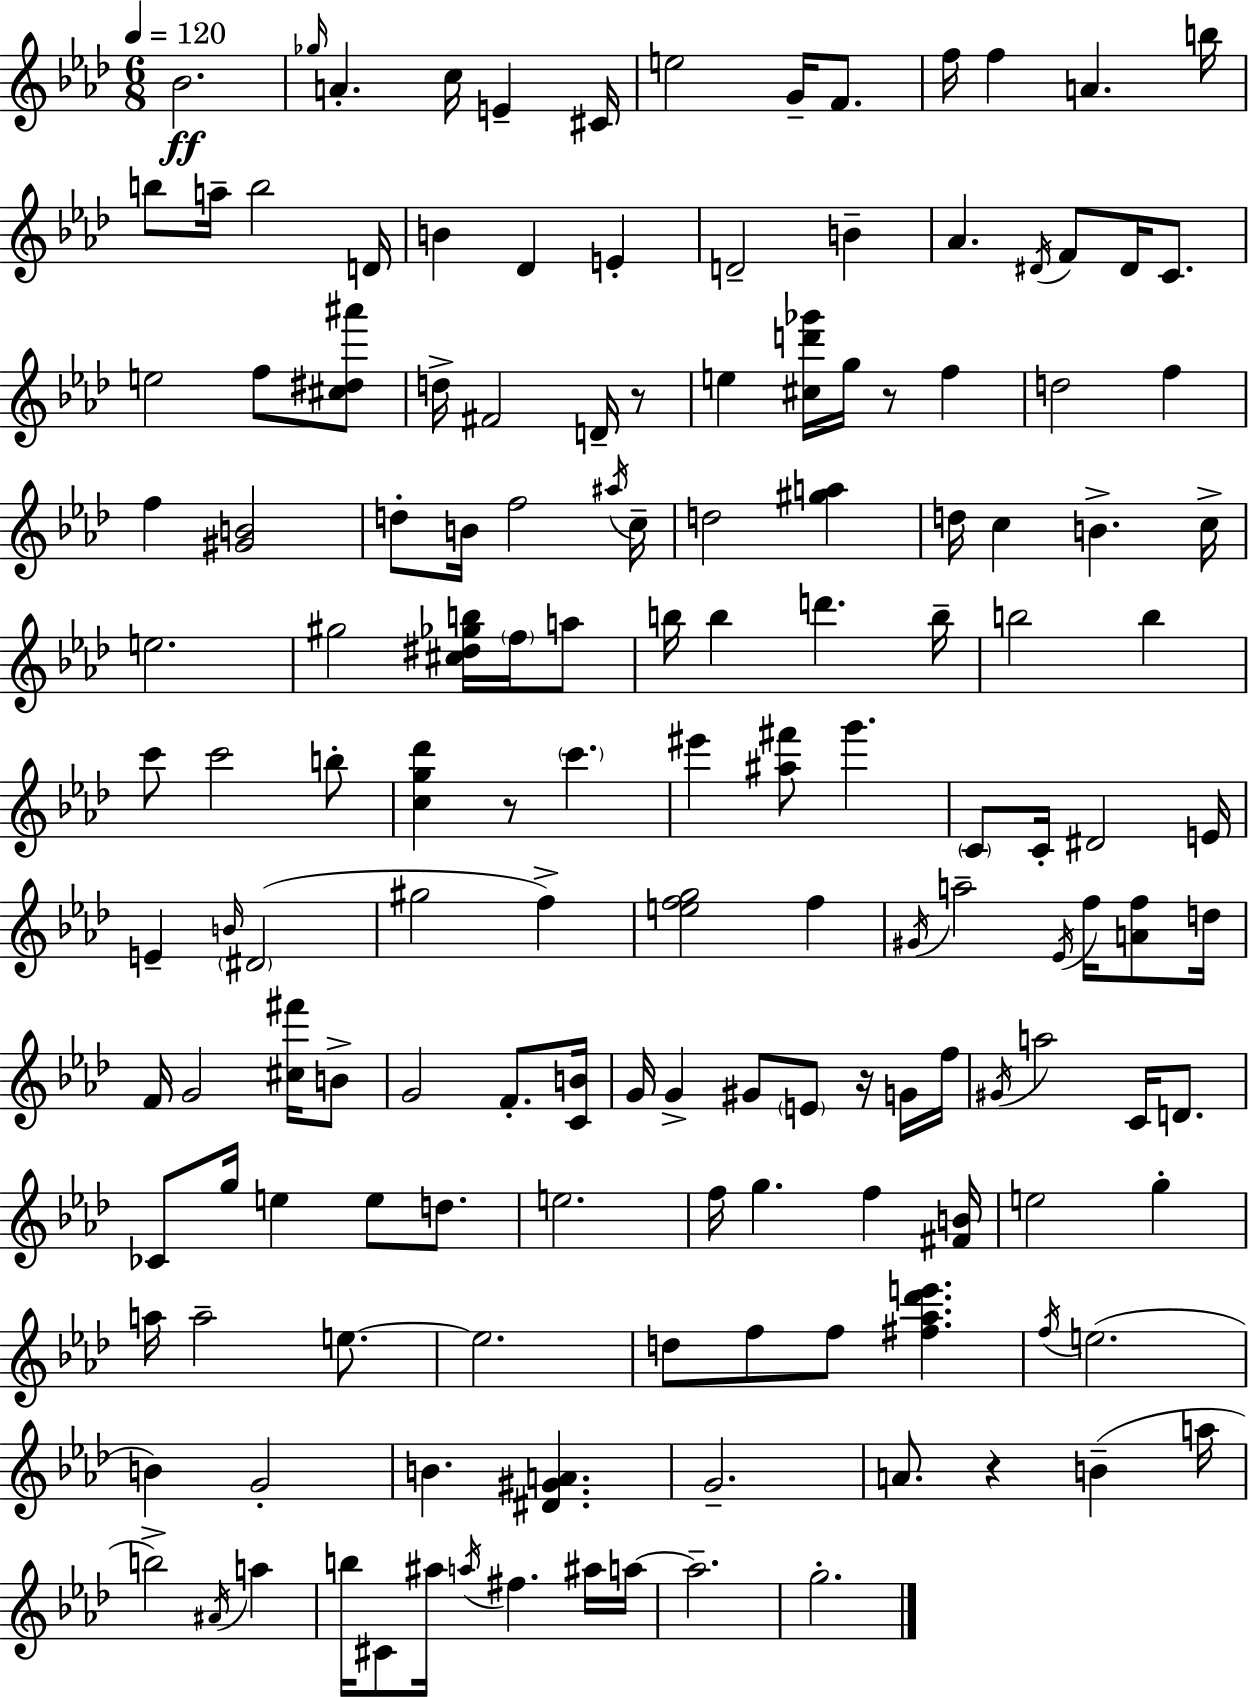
X:1
T:
M:6/8
L:1/8
Q:1/4=120
K:Fm
!ff!B6 | {_g/2} .=A3 c/2 !tenuto!=E2 ^C/2 | =e4 !tenuto!G/2 F3/2 | f/2 f2 =A3 =b/2 |
=b !tenuto!=a/2 =b4 =D/2 | =B2 D2 .=E2 | !tenuto!=D4 !tenuto!=B2 | A3 {/^D/2} F ^D/2 C3/2 |
=e4 f [^c^d^a'] | !accent!=d/2 ^F4 !tenuto!=D/2 z | =e2 [^c=d'_g']/2 =g/2 z f2 | =d4 f2 |
f2 [^G=B]4 | .=d =B/2 f4 {/^a/2} !tenuto!c/2 | =d4 [^g=a]2 | =d/2 c2 !accent!=B3 !accent!c/2 |
=e6 | ^g4 [^c^d_g=b]/2 f/2 =a | =b/2 =b2 =d'3 !tenuto!=b/2 | =b4 =b2 |
c' c'4 .=b | [cgd']2 z c'3 | ^e'2 [^a^f'] g'3 | C .C/2 ^D4 =E/2 |
!tenuto!=E2 {=B/2} (^D4 | ^g4 !accent!f2) | [=efg]4 f2 | {/^G/2} !tenuto!=a4 {/E/2} f/2 [=Af] =d/2 |
F/2 G4 [^c^f']/2 !accent!=B | G4 .F3/2 [C=B]/2 | G/2 !accent!G2 ^G =E z/2 =G/2 f/2 | {/^G/2} =a4 C/2 =D3/2 |
_C g/2 =e2 =e =d3/2 | =e6 | f/2 g3 f2 [^F=B]/2 | =e4 .g2 |
=a/2 !tenuto!=a4 =e3/2- | =e6 | =d f f [^fa_d'=e']3 | {/f/2} (=e6 |
=B2) .G4 | =B3 [^D^G=A]3 | !tenuto!G6 | =A3/2 z2 (!tenuto!=B2 =a/2 |
!accent!=b4) {/^A/2} =a2 | =b/2 ^C ^a/2 {/=a/2} ^f3 ^a/2 =a/2- | !tenuto!=a6 | .g6 |]